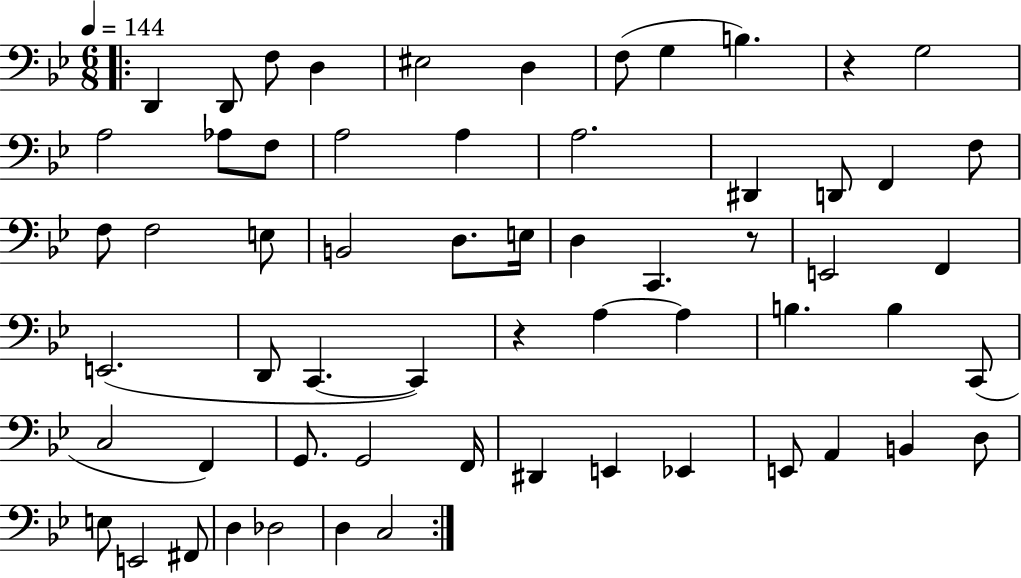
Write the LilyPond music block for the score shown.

{
  \clef bass
  \numericTimeSignature
  \time 6/8
  \key bes \major
  \tempo 4 = 144
  \repeat volta 2 { \bar ".|:" d,4 d,8 f8 d4 | eis2 d4 | f8( g4 b4.) | r4 g2 | \break a2 aes8 f8 | a2 a4 | a2. | dis,4 d,8 f,4 f8 | \break f8 f2 e8 | b,2 d8. e16 | d4 c,4. r8 | e,2 f,4 | \break e,2.( | d,8 c,4.~ c,4) | r4 a4~ a4 | b4. b4 c,8( | \break c2 f,4) | g,8. g,2 f,16 | dis,4 e,4 ees,4 | e,8 a,4 b,4 d8 | \break e8 e,2 fis,8 | d4 des2 | d4 c2 | }
}